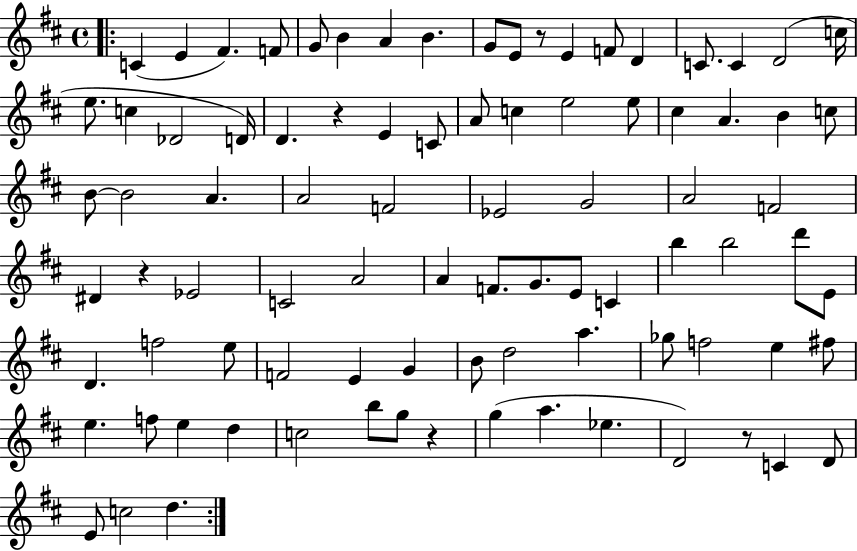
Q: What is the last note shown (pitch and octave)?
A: D5